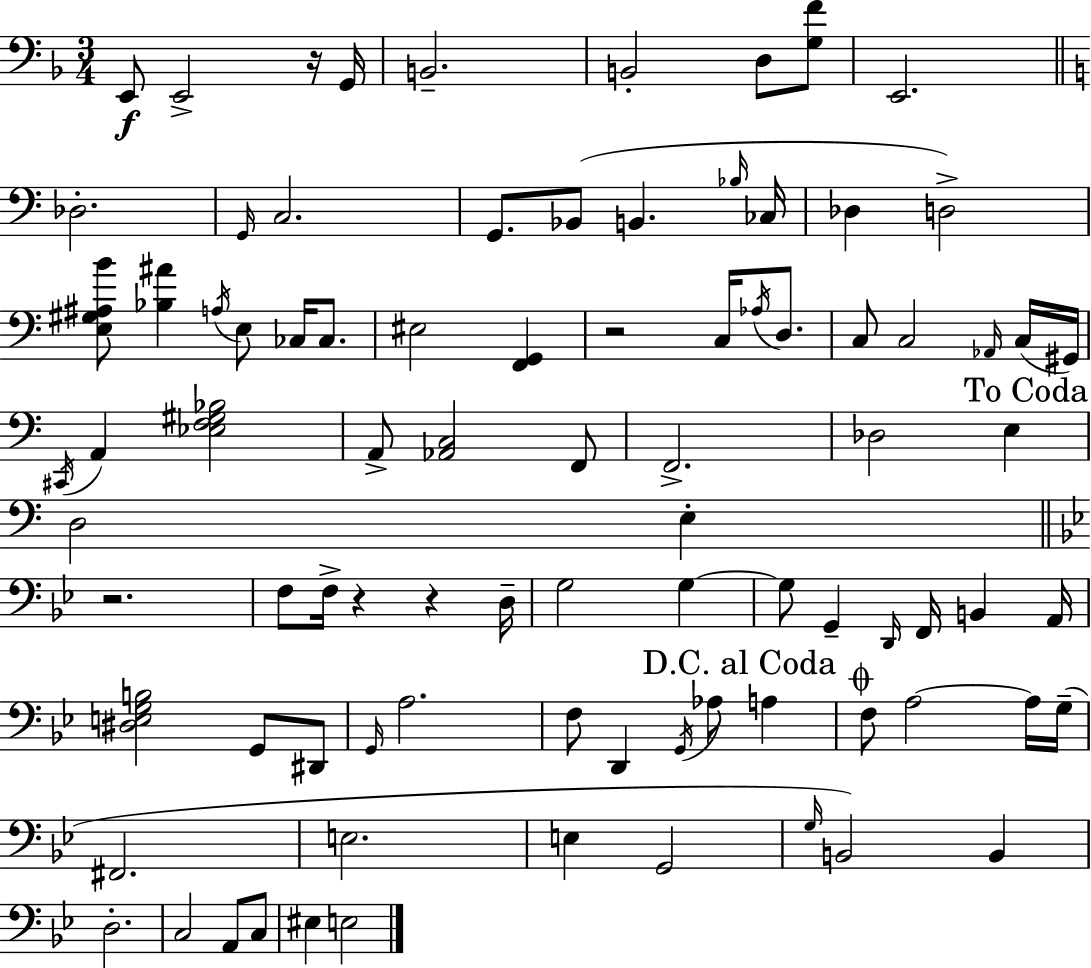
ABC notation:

X:1
T:
M:3/4
L:1/8
K:F clef=bass
!f!E,, !accent!E,,4 z/2 G,,/2 | !tenuto!=B,,6 | .=B,,4 D, [G,F] | E,,6 ||
K:Am clef=bass
._D,6 | {G,,/2} C,6 | G,,3/2 (_B,, =B,,3 {_B,/2} _C,/2 | _D,2 !accent!=D,4) |
[E,^G,^A,B] [_B,^A]2 {/=A,/2} E, _C,/2 _C,3/2 | ^E,4 [F,,G,,]2 | z4 C,/2 {/_A,/2} D,3/2 | C, C,4 {_A,,/2} (C,/2 ^G,,/2) |
{/^C,,/2} A,,2 [_E,F,^G,_B,]4 | !accent!A,, [_A,,C,]4 F,, | !accent!F,,6 | _D,4 E,2 "^To Coda"|
D,4 .E,2 ||
K:Bb clef=bass
z6 | F, !accent!F,/2 z2 z2 !tenuto!D,/2 | G,4 G,2- | G, !tenuto!G,,2 {D,,/2} F,,/2 =B,,2 A,,/2 |
[^D,=E,G,=B,]4 G,, ^D,, | {G,,/2} A,6 | F, D,,2 {/G,,/2} _A, =A,2 "^D.C. al Coda"| !coda!F, A,4- A,/2 (!tenuto!G,/2 |
^F,,6 | =E,6 | =E,2 G,,4 | {G,/2} =B,,4) =B,,2 |
.D,6 | C,4 A,, C, | ^E,2 =E,4 |]